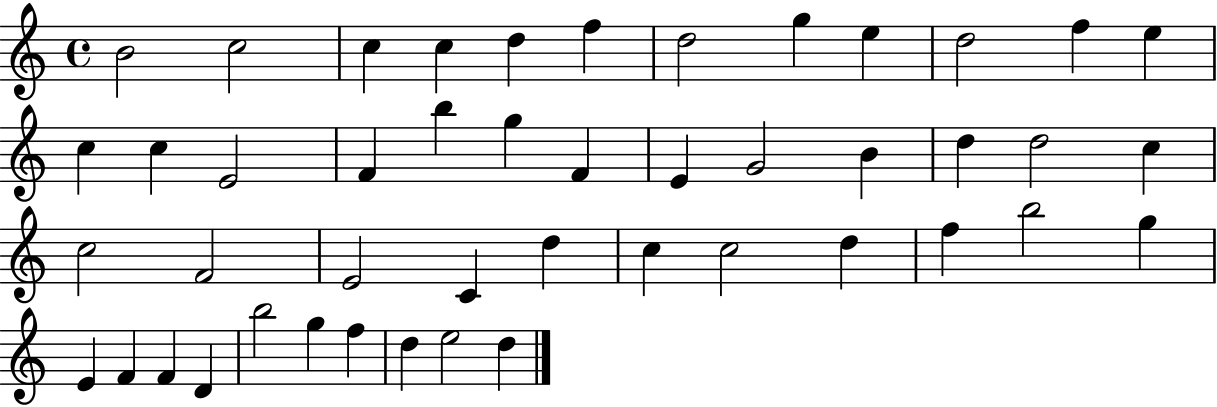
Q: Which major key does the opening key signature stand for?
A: C major